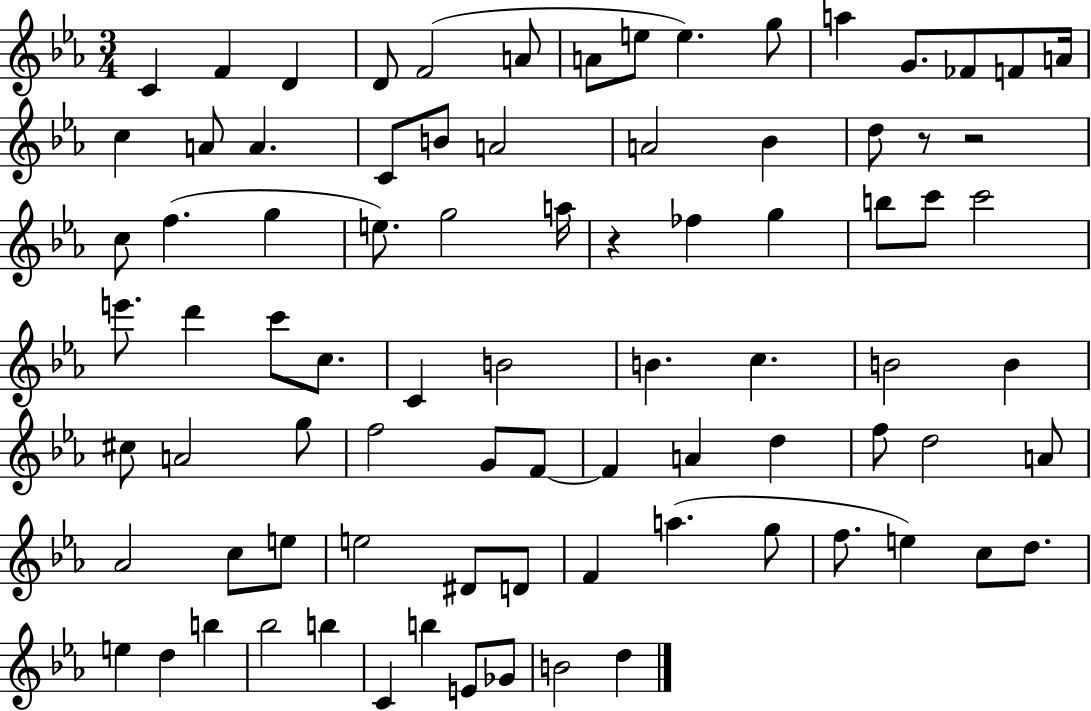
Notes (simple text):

C4/q F4/q D4/q D4/e F4/h A4/e A4/e E5/e E5/q. G5/e A5/q G4/e. Fb4/e F4/e A4/s C5/q A4/e A4/q. C4/e B4/e A4/h A4/h Bb4/q D5/e R/e R/h C5/e F5/q. G5/q E5/e. G5/h A5/s R/q Fb5/q G5/q B5/e C6/e C6/h E6/e. D6/q C6/e C5/e. C4/q B4/h B4/q. C5/q. B4/h B4/q C#5/e A4/h G5/e F5/h G4/e F4/e F4/q A4/q D5/q F5/e D5/h A4/e Ab4/h C5/e E5/e E5/h D#4/e D4/e F4/q A5/q. G5/e F5/e. E5/q C5/e D5/e. E5/q D5/q B5/q Bb5/h B5/q C4/q B5/q E4/e Gb4/e B4/h D5/q